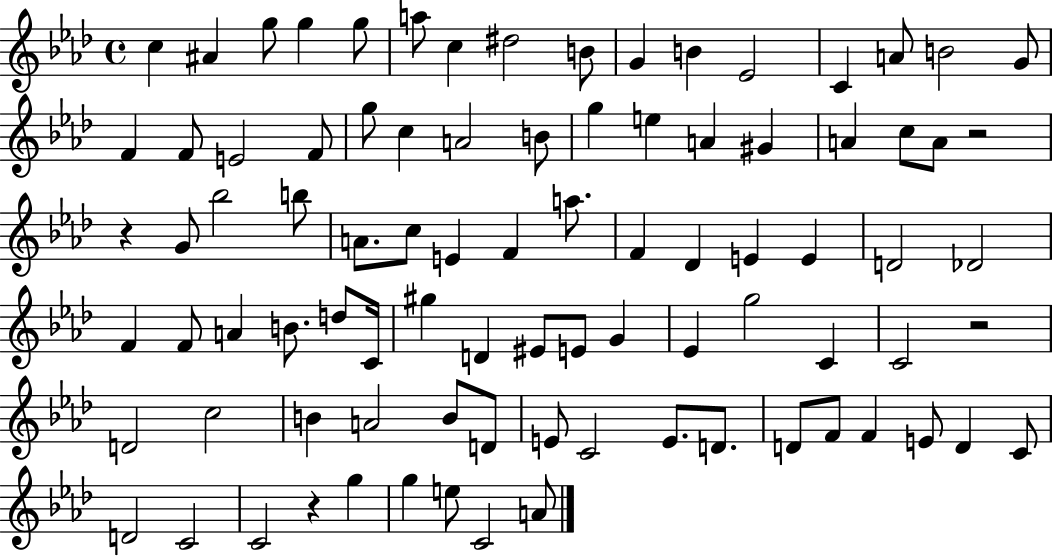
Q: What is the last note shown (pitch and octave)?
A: A4